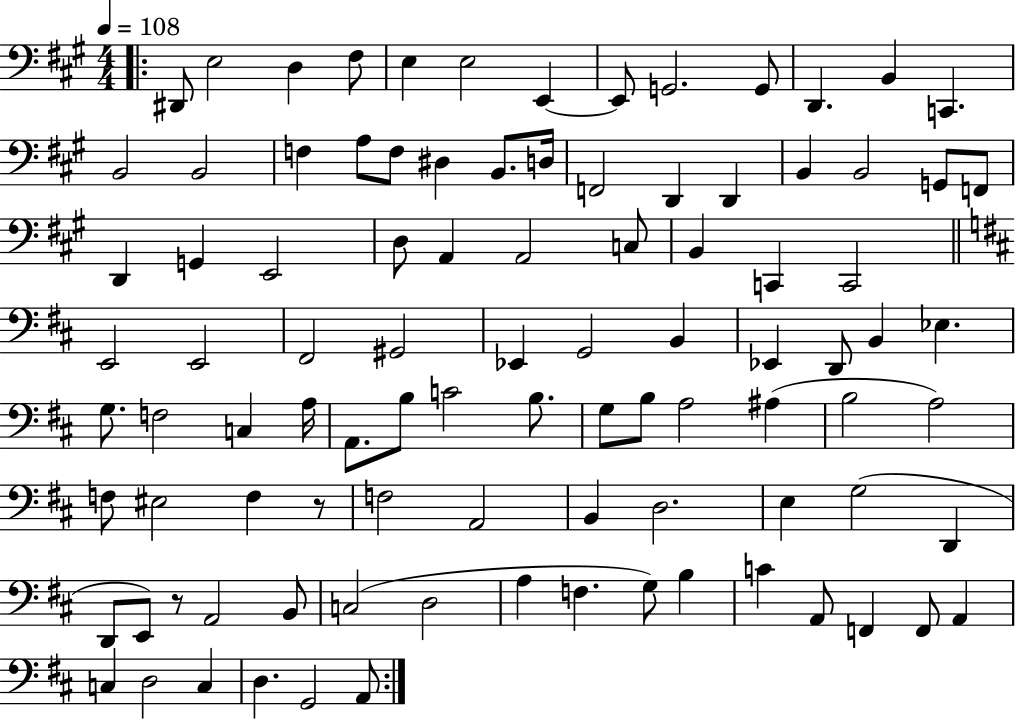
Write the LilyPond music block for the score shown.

{
  \clef bass
  \numericTimeSignature
  \time 4/4
  \key a \major
  \tempo 4 = 108
  \repeat volta 2 { \bar ".|:" dis,8 e2 d4 fis8 | e4 e2 e,4~ | e,8 g,2. g,8 | d,4. b,4 c,4. | \break b,2 b,2 | f4 a8 f8 dis4 b,8. d16 | f,2 d,4 d,4 | b,4 b,2 g,8 f,8 | \break d,4 g,4 e,2 | d8 a,4 a,2 c8 | b,4 c,4 c,2 | \bar "||" \break \key b \minor e,2 e,2 | fis,2 gis,2 | ees,4 g,2 b,4 | ees,4 d,8 b,4 ees4. | \break g8. f2 c4 a16 | a,8. b8 c'2 b8. | g8 b8 a2 ais4( | b2 a2) | \break f8 eis2 f4 r8 | f2 a,2 | b,4 d2. | e4 g2( d,4 | \break d,8 e,8) r8 a,2 b,8 | c2( d2 | a4 f4. g8) b4 | c'4 a,8 f,4 f,8 a,4 | \break c4 d2 c4 | d4. g,2 a,8 | }
}